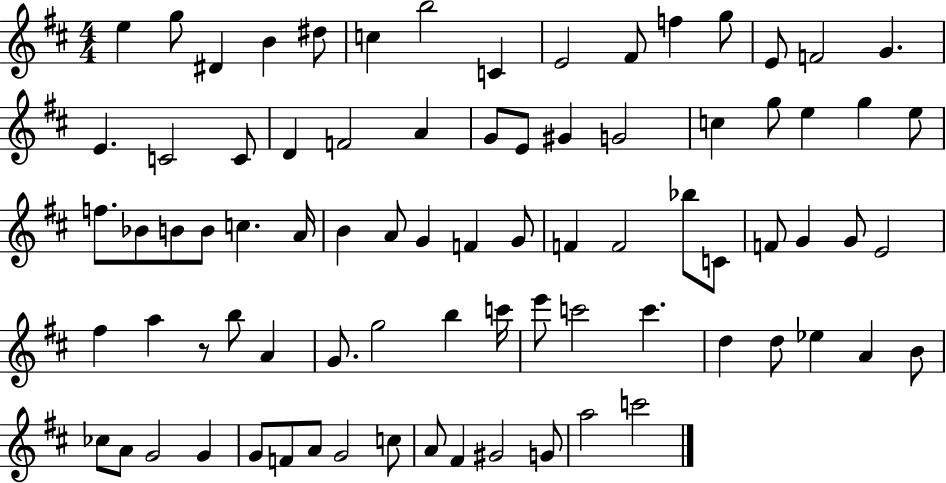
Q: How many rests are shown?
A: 1